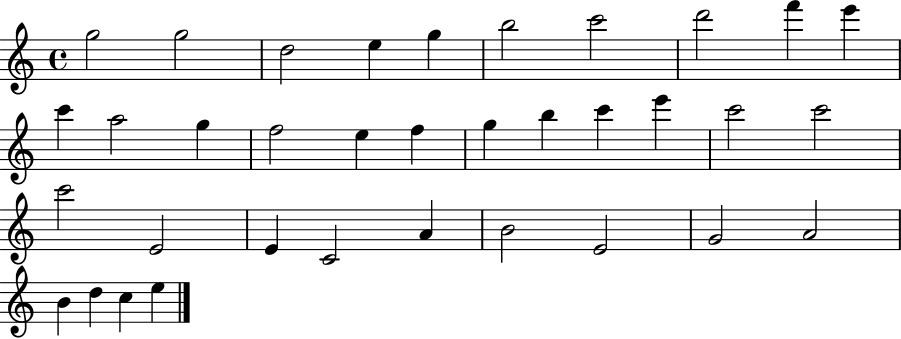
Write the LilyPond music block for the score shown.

{
  \clef treble
  \time 4/4
  \defaultTimeSignature
  \key c \major
  g''2 g''2 | d''2 e''4 g''4 | b''2 c'''2 | d'''2 f'''4 e'''4 | \break c'''4 a''2 g''4 | f''2 e''4 f''4 | g''4 b''4 c'''4 e'''4 | c'''2 c'''2 | \break c'''2 e'2 | e'4 c'2 a'4 | b'2 e'2 | g'2 a'2 | \break b'4 d''4 c''4 e''4 | \bar "|."
}